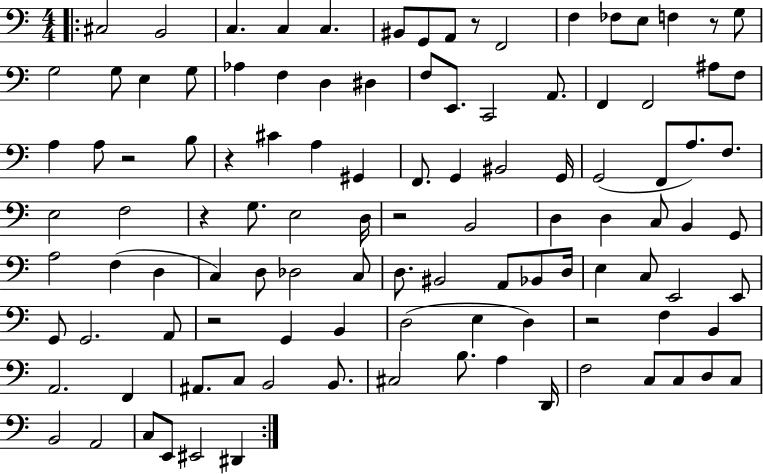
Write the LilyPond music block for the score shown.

{
  \clef bass
  \numericTimeSignature
  \time 4/4
  \key c \major
  \repeat volta 2 { \bar ".|:" cis2 b,2 | c4. c4 c4. | bis,8 g,8 a,8 r8 f,2 | f4 fes8 e8 f4 r8 g8 | \break g2 g8 e4 g8 | aes4 f4 d4 dis4 | f8 e,8. c,2 a,8. | f,4 f,2 ais8 f8 | \break a4 a8 r2 b8 | r4 cis'4 a4 gis,4 | f,8. g,4 bis,2 g,16 | g,2( f,8 a8.) f8. | \break e2 f2 | r4 g8. e2 d16 | r2 b,2 | d4 d4 c8 b,4 g,8 | \break a2 f4( d4 | c4) d8 des2 c8 | d8. bis,2 a,8 bes,8 d16 | e4 c8 e,2 e,8 | \break g,8 g,2. a,8 | r2 g,4 b,4 | d2( e4 d4) | r2 f4 b,4 | \break a,2. f,4 | ais,8. c8 b,2 b,8. | cis2 b8. a4 d,16 | f2 c8 c8 d8 c8 | \break b,2 a,2 | c8 e,8 eis,2 dis,4 | }
}